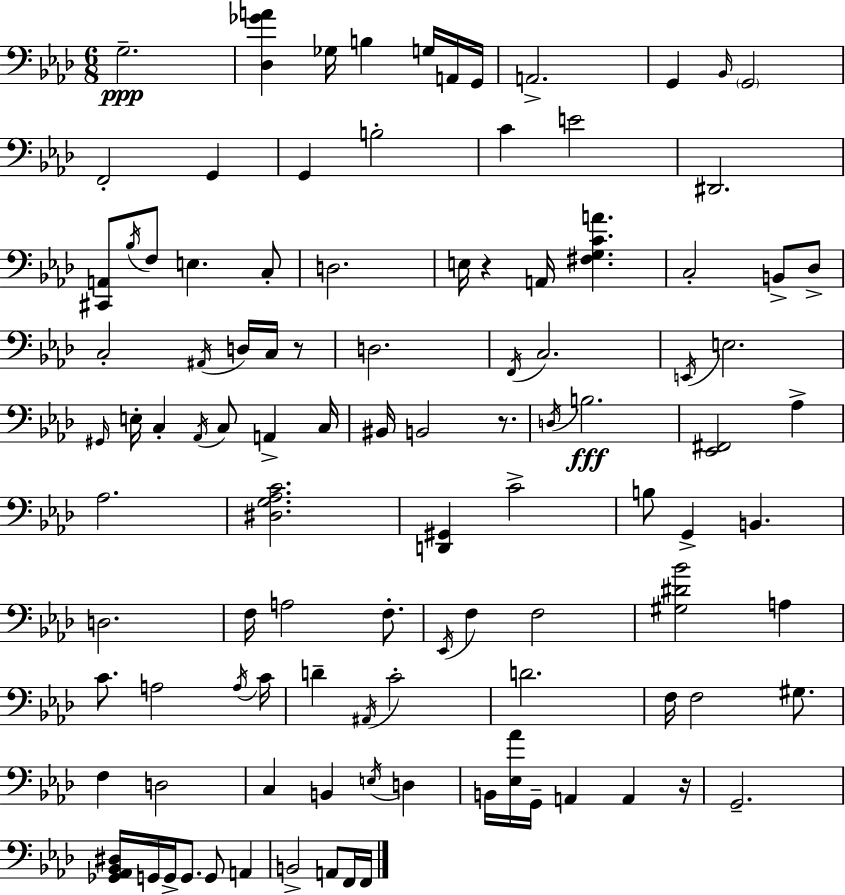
X:1
T:
M:6/8
L:1/8
K:Ab clef=bass
!ppp!!tenuto!G,6 | [D,_G=A]2 _G,/2 =B,2 =G,/2 =A,,/2 =G,,/2 | !accent!=A,,6 | G,,2 {B,,/2} G,,4 |
.F,,4 G,,2 | G,,2 .=B,4 | C2 =E4 | ^D,,6 |
[^C,,=A,,] {/B,/2} F, =E,3 .=C, | =D,6 | =E,/2 z2 =A,,/2 [^F,G,C=A]3 | .C,4 !accent!=B,, !accent!D, |
.C,4 {/^A,,/2} =D,/2 C,/2 z | =D,6 | {/F,,/2} C,6 | {/=E,,/2} =E,6 |
{^G,,/2} .=E,/2 .C,2 {/A,,/2} C, !accent!=A,,2 C,/2 | ^B,,/2 =B,,4 z3/2 | {/=D,/2} !fff!=B,6 | [E,,^F,,]4 !accent!A,2 |
A,6 | [^D,G,A,C]6 | [=D,,^G,,]2 !accent!C4 | =B, !accent!G,,2 =B,,3 |
=D,6 | F,/2 =A,4 .F,3/2 | {/E,,/2} F,2 F,4 | [^G,^DB]4 =A,2 |
C3/2 =A,4 {/=A,/2} C/2 | !tenuto!=D2 {/^A,,/2} .C4 | =D6 | F,/2 F,4 ^G,3/2 |
F,2 =D,4 | C,2 =B,,2 {/=E,/2} =D,2 | =B,,/2 [E,A]/2 !tenuto!G,,/2 =A,,2 =A,,2 z/2 | !tenuto!G,,6 |
[_G,,A,,B,,^D,]/2 =G,,/2 !accent!=G,,/2 =G,,3/2 =G,, =A,,2 | !accent!=B,,4 =A,, F,,/2 F,,/2 |]